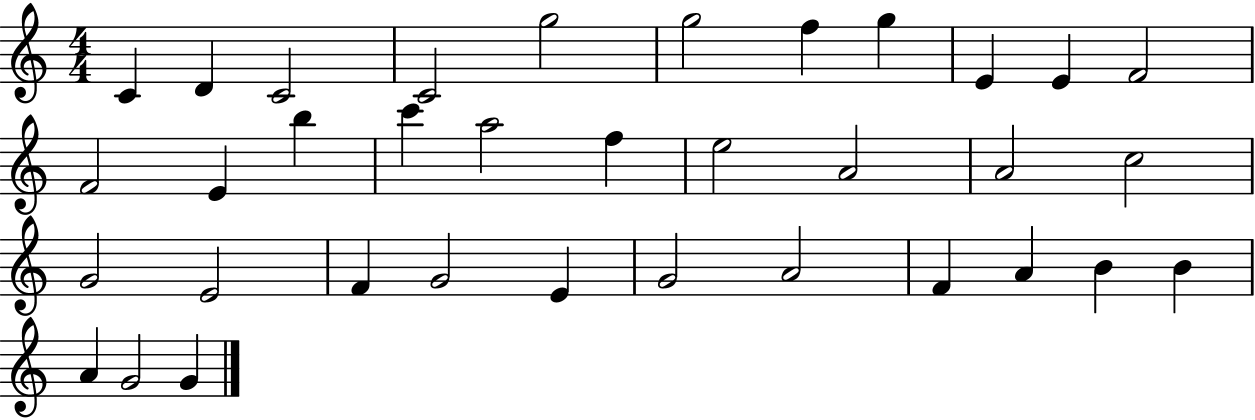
C4/q D4/q C4/h C4/h G5/h G5/h F5/q G5/q E4/q E4/q F4/h F4/h E4/q B5/q C6/q A5/h F5/q E5/h A4/h A4/h C5/h G4/h E4/h F4/q G4/h E4/q G4/h A4/h F4/q A4/q B4/q B4/q A4/q G4/h G4/q